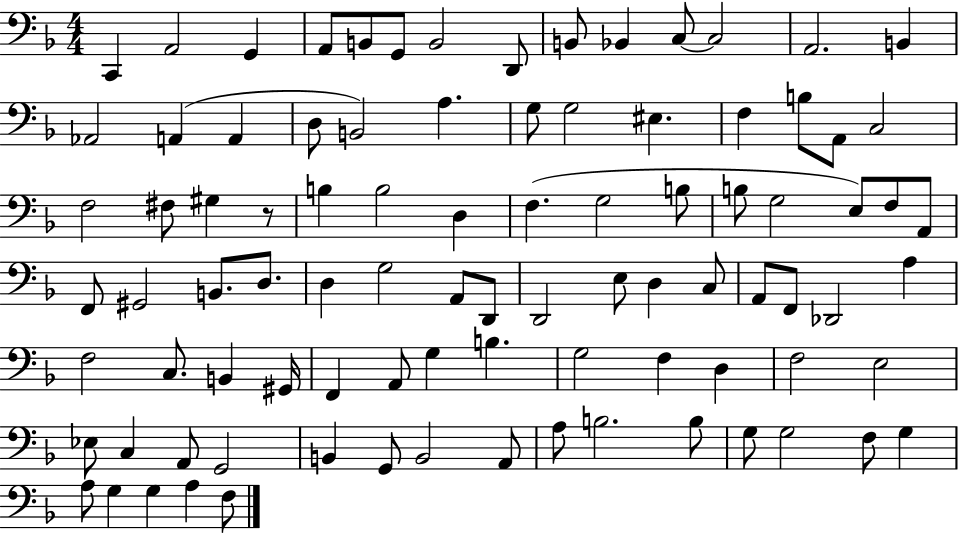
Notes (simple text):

C2/q A2/h G2/q A2/e B2/e G2/e B2/h D2/e B2/e Bb2/q C3/e C3/h A2/h. B2/q Ab2/h A2/q A2/q D3/e B2/h A3/q. G3/e G3/h E#3/q. F3/q B3/e A2/e C3/h F3/h F#3/e G#3/q R/e B3/q B3/h D3/q F3/q. G3/h B3/e B3/e G3/h E3/e F3/e A2/e F2/e G#2/h B2/e. D3/e. D3/q G3/h A2/e D2/e D2/h E3/e D3/q C3/e A2/e F2/e Db2/h A3/q F3/h C3/e. B2/q G#2/s F2/q A2/e G3/q B3/q. G3/h F3/q D3/q F3/h E3/h Eb3/e C3/q A2/e G2/h B2/q G2/e B2/h A2/e A3/e B3/h. B3/e G3/e G3/h F3/e G3/q A3/e G3/q G3/q A3/q F3/e